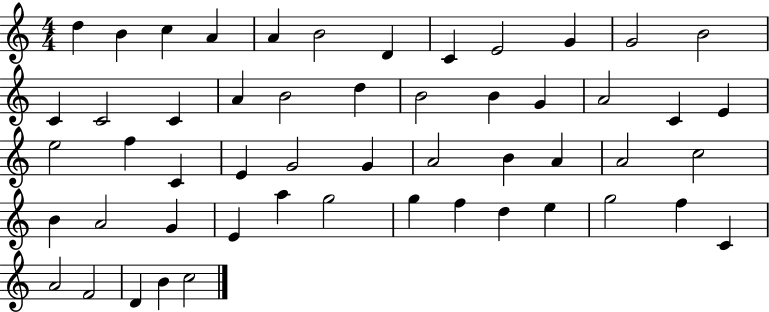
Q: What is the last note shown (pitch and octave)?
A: C5